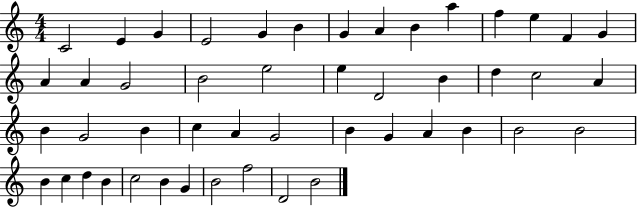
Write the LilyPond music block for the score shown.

{
  \clef treble
  \numericTimeSignature
  \time 4/4
  \key c \major
  c'2 e'4 g'4 | e'2 g'4 b'4 | g'4 a'4 b'4 a''4 | f''4 e''4 f'4 g'4 | \break a'4 a'4 g'2 | b'2 e''2 | e''4 d'2 b'4 | d''4 c''2 a'4 | \break b'4 g'2 b'4 | c''4 a'4 g'2 | b'4 g'4 a'4 b'4 | b'2 b'2 | \break b'4 c''4 d''4 b'4 | c''2 b'4 g'4 | b'2 f''2 | d'2 b'2 | \break \bar "|."
}